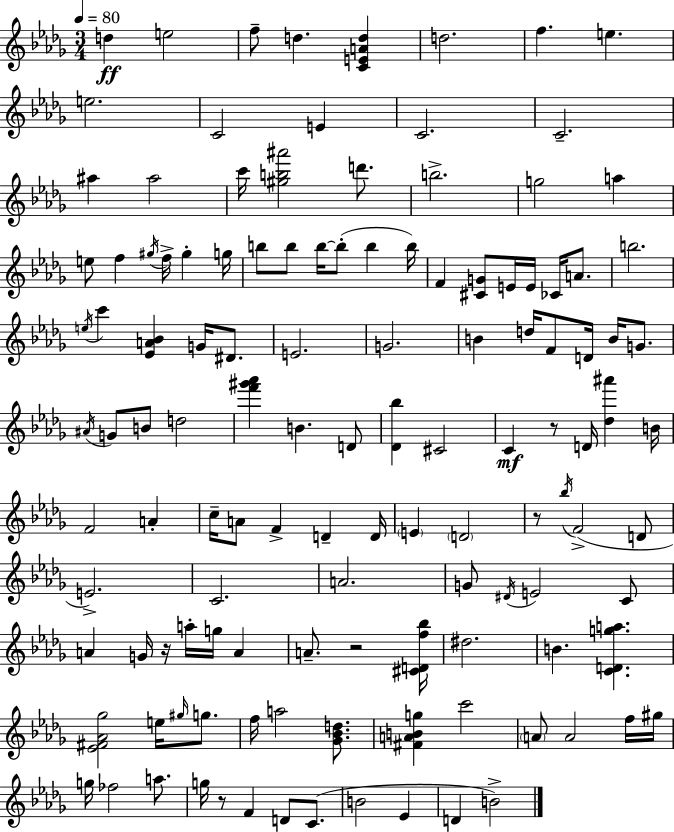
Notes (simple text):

D5/q E5/h F5/e D5/q. [C4,E4,A4,D5]/q D5/h. F5/q. E5/q. E5/h. C4/h E4/q C4/h. C4/h. A#5/q A#5/h C6/s [G#5,B5,A#6]/h D6/e. B5/h. G5/h A5/q E5/e F5/q {G#5/s} F5/s G#5/q G5/s B5/e B5/e B5/s B5/e B5/q B5/s F4/q [C#4,G4]/e E4/s E4/s Cb4/s A4/e. B5/h. {E5/s} C6/q [Eb4,A4,Bb4]/q G4/s D#4/e. E4/h. G4/h. B4/q D5/s F4/e D4/s B4/s G4/e. {A#4/s} G4/e B4/e D5/h [F6,G#6,Ab6]/q B4/q. D4/e [Db4,Bb5]/q C#4/h C4/q R/e D4/s [Db5,A#6]/q B4/s F4/h A4/q C5/s A4/e F4/q D4/q D4/s E4/q D4/h R/e {Bb5/s} F4/h D4/e E4/h. C4/h. A4/h. G4/e {D#4/s} E4/h C4/e A4/q G4/s R/s A5/s G5/s A4/q A4/e. R/h [C#4,D4,F5,Bb5]/s D#5/h. B4/q. [C4,D4,G5,A5]/q. [Eb4,F#4,Ab4,Gb5]/h E5/s {G#5/s} G5/e. F5/s A5/h [Gb4,Bb4,D5]/e. [F#4,A4,B4,G5]/q C6/h A4/e A4/h F5/s G#5/s G5/s Fb5/h A5/e. G5/s R/e F4/q D4/e C4/e. B4/h Eb4/q D4/q B4/h